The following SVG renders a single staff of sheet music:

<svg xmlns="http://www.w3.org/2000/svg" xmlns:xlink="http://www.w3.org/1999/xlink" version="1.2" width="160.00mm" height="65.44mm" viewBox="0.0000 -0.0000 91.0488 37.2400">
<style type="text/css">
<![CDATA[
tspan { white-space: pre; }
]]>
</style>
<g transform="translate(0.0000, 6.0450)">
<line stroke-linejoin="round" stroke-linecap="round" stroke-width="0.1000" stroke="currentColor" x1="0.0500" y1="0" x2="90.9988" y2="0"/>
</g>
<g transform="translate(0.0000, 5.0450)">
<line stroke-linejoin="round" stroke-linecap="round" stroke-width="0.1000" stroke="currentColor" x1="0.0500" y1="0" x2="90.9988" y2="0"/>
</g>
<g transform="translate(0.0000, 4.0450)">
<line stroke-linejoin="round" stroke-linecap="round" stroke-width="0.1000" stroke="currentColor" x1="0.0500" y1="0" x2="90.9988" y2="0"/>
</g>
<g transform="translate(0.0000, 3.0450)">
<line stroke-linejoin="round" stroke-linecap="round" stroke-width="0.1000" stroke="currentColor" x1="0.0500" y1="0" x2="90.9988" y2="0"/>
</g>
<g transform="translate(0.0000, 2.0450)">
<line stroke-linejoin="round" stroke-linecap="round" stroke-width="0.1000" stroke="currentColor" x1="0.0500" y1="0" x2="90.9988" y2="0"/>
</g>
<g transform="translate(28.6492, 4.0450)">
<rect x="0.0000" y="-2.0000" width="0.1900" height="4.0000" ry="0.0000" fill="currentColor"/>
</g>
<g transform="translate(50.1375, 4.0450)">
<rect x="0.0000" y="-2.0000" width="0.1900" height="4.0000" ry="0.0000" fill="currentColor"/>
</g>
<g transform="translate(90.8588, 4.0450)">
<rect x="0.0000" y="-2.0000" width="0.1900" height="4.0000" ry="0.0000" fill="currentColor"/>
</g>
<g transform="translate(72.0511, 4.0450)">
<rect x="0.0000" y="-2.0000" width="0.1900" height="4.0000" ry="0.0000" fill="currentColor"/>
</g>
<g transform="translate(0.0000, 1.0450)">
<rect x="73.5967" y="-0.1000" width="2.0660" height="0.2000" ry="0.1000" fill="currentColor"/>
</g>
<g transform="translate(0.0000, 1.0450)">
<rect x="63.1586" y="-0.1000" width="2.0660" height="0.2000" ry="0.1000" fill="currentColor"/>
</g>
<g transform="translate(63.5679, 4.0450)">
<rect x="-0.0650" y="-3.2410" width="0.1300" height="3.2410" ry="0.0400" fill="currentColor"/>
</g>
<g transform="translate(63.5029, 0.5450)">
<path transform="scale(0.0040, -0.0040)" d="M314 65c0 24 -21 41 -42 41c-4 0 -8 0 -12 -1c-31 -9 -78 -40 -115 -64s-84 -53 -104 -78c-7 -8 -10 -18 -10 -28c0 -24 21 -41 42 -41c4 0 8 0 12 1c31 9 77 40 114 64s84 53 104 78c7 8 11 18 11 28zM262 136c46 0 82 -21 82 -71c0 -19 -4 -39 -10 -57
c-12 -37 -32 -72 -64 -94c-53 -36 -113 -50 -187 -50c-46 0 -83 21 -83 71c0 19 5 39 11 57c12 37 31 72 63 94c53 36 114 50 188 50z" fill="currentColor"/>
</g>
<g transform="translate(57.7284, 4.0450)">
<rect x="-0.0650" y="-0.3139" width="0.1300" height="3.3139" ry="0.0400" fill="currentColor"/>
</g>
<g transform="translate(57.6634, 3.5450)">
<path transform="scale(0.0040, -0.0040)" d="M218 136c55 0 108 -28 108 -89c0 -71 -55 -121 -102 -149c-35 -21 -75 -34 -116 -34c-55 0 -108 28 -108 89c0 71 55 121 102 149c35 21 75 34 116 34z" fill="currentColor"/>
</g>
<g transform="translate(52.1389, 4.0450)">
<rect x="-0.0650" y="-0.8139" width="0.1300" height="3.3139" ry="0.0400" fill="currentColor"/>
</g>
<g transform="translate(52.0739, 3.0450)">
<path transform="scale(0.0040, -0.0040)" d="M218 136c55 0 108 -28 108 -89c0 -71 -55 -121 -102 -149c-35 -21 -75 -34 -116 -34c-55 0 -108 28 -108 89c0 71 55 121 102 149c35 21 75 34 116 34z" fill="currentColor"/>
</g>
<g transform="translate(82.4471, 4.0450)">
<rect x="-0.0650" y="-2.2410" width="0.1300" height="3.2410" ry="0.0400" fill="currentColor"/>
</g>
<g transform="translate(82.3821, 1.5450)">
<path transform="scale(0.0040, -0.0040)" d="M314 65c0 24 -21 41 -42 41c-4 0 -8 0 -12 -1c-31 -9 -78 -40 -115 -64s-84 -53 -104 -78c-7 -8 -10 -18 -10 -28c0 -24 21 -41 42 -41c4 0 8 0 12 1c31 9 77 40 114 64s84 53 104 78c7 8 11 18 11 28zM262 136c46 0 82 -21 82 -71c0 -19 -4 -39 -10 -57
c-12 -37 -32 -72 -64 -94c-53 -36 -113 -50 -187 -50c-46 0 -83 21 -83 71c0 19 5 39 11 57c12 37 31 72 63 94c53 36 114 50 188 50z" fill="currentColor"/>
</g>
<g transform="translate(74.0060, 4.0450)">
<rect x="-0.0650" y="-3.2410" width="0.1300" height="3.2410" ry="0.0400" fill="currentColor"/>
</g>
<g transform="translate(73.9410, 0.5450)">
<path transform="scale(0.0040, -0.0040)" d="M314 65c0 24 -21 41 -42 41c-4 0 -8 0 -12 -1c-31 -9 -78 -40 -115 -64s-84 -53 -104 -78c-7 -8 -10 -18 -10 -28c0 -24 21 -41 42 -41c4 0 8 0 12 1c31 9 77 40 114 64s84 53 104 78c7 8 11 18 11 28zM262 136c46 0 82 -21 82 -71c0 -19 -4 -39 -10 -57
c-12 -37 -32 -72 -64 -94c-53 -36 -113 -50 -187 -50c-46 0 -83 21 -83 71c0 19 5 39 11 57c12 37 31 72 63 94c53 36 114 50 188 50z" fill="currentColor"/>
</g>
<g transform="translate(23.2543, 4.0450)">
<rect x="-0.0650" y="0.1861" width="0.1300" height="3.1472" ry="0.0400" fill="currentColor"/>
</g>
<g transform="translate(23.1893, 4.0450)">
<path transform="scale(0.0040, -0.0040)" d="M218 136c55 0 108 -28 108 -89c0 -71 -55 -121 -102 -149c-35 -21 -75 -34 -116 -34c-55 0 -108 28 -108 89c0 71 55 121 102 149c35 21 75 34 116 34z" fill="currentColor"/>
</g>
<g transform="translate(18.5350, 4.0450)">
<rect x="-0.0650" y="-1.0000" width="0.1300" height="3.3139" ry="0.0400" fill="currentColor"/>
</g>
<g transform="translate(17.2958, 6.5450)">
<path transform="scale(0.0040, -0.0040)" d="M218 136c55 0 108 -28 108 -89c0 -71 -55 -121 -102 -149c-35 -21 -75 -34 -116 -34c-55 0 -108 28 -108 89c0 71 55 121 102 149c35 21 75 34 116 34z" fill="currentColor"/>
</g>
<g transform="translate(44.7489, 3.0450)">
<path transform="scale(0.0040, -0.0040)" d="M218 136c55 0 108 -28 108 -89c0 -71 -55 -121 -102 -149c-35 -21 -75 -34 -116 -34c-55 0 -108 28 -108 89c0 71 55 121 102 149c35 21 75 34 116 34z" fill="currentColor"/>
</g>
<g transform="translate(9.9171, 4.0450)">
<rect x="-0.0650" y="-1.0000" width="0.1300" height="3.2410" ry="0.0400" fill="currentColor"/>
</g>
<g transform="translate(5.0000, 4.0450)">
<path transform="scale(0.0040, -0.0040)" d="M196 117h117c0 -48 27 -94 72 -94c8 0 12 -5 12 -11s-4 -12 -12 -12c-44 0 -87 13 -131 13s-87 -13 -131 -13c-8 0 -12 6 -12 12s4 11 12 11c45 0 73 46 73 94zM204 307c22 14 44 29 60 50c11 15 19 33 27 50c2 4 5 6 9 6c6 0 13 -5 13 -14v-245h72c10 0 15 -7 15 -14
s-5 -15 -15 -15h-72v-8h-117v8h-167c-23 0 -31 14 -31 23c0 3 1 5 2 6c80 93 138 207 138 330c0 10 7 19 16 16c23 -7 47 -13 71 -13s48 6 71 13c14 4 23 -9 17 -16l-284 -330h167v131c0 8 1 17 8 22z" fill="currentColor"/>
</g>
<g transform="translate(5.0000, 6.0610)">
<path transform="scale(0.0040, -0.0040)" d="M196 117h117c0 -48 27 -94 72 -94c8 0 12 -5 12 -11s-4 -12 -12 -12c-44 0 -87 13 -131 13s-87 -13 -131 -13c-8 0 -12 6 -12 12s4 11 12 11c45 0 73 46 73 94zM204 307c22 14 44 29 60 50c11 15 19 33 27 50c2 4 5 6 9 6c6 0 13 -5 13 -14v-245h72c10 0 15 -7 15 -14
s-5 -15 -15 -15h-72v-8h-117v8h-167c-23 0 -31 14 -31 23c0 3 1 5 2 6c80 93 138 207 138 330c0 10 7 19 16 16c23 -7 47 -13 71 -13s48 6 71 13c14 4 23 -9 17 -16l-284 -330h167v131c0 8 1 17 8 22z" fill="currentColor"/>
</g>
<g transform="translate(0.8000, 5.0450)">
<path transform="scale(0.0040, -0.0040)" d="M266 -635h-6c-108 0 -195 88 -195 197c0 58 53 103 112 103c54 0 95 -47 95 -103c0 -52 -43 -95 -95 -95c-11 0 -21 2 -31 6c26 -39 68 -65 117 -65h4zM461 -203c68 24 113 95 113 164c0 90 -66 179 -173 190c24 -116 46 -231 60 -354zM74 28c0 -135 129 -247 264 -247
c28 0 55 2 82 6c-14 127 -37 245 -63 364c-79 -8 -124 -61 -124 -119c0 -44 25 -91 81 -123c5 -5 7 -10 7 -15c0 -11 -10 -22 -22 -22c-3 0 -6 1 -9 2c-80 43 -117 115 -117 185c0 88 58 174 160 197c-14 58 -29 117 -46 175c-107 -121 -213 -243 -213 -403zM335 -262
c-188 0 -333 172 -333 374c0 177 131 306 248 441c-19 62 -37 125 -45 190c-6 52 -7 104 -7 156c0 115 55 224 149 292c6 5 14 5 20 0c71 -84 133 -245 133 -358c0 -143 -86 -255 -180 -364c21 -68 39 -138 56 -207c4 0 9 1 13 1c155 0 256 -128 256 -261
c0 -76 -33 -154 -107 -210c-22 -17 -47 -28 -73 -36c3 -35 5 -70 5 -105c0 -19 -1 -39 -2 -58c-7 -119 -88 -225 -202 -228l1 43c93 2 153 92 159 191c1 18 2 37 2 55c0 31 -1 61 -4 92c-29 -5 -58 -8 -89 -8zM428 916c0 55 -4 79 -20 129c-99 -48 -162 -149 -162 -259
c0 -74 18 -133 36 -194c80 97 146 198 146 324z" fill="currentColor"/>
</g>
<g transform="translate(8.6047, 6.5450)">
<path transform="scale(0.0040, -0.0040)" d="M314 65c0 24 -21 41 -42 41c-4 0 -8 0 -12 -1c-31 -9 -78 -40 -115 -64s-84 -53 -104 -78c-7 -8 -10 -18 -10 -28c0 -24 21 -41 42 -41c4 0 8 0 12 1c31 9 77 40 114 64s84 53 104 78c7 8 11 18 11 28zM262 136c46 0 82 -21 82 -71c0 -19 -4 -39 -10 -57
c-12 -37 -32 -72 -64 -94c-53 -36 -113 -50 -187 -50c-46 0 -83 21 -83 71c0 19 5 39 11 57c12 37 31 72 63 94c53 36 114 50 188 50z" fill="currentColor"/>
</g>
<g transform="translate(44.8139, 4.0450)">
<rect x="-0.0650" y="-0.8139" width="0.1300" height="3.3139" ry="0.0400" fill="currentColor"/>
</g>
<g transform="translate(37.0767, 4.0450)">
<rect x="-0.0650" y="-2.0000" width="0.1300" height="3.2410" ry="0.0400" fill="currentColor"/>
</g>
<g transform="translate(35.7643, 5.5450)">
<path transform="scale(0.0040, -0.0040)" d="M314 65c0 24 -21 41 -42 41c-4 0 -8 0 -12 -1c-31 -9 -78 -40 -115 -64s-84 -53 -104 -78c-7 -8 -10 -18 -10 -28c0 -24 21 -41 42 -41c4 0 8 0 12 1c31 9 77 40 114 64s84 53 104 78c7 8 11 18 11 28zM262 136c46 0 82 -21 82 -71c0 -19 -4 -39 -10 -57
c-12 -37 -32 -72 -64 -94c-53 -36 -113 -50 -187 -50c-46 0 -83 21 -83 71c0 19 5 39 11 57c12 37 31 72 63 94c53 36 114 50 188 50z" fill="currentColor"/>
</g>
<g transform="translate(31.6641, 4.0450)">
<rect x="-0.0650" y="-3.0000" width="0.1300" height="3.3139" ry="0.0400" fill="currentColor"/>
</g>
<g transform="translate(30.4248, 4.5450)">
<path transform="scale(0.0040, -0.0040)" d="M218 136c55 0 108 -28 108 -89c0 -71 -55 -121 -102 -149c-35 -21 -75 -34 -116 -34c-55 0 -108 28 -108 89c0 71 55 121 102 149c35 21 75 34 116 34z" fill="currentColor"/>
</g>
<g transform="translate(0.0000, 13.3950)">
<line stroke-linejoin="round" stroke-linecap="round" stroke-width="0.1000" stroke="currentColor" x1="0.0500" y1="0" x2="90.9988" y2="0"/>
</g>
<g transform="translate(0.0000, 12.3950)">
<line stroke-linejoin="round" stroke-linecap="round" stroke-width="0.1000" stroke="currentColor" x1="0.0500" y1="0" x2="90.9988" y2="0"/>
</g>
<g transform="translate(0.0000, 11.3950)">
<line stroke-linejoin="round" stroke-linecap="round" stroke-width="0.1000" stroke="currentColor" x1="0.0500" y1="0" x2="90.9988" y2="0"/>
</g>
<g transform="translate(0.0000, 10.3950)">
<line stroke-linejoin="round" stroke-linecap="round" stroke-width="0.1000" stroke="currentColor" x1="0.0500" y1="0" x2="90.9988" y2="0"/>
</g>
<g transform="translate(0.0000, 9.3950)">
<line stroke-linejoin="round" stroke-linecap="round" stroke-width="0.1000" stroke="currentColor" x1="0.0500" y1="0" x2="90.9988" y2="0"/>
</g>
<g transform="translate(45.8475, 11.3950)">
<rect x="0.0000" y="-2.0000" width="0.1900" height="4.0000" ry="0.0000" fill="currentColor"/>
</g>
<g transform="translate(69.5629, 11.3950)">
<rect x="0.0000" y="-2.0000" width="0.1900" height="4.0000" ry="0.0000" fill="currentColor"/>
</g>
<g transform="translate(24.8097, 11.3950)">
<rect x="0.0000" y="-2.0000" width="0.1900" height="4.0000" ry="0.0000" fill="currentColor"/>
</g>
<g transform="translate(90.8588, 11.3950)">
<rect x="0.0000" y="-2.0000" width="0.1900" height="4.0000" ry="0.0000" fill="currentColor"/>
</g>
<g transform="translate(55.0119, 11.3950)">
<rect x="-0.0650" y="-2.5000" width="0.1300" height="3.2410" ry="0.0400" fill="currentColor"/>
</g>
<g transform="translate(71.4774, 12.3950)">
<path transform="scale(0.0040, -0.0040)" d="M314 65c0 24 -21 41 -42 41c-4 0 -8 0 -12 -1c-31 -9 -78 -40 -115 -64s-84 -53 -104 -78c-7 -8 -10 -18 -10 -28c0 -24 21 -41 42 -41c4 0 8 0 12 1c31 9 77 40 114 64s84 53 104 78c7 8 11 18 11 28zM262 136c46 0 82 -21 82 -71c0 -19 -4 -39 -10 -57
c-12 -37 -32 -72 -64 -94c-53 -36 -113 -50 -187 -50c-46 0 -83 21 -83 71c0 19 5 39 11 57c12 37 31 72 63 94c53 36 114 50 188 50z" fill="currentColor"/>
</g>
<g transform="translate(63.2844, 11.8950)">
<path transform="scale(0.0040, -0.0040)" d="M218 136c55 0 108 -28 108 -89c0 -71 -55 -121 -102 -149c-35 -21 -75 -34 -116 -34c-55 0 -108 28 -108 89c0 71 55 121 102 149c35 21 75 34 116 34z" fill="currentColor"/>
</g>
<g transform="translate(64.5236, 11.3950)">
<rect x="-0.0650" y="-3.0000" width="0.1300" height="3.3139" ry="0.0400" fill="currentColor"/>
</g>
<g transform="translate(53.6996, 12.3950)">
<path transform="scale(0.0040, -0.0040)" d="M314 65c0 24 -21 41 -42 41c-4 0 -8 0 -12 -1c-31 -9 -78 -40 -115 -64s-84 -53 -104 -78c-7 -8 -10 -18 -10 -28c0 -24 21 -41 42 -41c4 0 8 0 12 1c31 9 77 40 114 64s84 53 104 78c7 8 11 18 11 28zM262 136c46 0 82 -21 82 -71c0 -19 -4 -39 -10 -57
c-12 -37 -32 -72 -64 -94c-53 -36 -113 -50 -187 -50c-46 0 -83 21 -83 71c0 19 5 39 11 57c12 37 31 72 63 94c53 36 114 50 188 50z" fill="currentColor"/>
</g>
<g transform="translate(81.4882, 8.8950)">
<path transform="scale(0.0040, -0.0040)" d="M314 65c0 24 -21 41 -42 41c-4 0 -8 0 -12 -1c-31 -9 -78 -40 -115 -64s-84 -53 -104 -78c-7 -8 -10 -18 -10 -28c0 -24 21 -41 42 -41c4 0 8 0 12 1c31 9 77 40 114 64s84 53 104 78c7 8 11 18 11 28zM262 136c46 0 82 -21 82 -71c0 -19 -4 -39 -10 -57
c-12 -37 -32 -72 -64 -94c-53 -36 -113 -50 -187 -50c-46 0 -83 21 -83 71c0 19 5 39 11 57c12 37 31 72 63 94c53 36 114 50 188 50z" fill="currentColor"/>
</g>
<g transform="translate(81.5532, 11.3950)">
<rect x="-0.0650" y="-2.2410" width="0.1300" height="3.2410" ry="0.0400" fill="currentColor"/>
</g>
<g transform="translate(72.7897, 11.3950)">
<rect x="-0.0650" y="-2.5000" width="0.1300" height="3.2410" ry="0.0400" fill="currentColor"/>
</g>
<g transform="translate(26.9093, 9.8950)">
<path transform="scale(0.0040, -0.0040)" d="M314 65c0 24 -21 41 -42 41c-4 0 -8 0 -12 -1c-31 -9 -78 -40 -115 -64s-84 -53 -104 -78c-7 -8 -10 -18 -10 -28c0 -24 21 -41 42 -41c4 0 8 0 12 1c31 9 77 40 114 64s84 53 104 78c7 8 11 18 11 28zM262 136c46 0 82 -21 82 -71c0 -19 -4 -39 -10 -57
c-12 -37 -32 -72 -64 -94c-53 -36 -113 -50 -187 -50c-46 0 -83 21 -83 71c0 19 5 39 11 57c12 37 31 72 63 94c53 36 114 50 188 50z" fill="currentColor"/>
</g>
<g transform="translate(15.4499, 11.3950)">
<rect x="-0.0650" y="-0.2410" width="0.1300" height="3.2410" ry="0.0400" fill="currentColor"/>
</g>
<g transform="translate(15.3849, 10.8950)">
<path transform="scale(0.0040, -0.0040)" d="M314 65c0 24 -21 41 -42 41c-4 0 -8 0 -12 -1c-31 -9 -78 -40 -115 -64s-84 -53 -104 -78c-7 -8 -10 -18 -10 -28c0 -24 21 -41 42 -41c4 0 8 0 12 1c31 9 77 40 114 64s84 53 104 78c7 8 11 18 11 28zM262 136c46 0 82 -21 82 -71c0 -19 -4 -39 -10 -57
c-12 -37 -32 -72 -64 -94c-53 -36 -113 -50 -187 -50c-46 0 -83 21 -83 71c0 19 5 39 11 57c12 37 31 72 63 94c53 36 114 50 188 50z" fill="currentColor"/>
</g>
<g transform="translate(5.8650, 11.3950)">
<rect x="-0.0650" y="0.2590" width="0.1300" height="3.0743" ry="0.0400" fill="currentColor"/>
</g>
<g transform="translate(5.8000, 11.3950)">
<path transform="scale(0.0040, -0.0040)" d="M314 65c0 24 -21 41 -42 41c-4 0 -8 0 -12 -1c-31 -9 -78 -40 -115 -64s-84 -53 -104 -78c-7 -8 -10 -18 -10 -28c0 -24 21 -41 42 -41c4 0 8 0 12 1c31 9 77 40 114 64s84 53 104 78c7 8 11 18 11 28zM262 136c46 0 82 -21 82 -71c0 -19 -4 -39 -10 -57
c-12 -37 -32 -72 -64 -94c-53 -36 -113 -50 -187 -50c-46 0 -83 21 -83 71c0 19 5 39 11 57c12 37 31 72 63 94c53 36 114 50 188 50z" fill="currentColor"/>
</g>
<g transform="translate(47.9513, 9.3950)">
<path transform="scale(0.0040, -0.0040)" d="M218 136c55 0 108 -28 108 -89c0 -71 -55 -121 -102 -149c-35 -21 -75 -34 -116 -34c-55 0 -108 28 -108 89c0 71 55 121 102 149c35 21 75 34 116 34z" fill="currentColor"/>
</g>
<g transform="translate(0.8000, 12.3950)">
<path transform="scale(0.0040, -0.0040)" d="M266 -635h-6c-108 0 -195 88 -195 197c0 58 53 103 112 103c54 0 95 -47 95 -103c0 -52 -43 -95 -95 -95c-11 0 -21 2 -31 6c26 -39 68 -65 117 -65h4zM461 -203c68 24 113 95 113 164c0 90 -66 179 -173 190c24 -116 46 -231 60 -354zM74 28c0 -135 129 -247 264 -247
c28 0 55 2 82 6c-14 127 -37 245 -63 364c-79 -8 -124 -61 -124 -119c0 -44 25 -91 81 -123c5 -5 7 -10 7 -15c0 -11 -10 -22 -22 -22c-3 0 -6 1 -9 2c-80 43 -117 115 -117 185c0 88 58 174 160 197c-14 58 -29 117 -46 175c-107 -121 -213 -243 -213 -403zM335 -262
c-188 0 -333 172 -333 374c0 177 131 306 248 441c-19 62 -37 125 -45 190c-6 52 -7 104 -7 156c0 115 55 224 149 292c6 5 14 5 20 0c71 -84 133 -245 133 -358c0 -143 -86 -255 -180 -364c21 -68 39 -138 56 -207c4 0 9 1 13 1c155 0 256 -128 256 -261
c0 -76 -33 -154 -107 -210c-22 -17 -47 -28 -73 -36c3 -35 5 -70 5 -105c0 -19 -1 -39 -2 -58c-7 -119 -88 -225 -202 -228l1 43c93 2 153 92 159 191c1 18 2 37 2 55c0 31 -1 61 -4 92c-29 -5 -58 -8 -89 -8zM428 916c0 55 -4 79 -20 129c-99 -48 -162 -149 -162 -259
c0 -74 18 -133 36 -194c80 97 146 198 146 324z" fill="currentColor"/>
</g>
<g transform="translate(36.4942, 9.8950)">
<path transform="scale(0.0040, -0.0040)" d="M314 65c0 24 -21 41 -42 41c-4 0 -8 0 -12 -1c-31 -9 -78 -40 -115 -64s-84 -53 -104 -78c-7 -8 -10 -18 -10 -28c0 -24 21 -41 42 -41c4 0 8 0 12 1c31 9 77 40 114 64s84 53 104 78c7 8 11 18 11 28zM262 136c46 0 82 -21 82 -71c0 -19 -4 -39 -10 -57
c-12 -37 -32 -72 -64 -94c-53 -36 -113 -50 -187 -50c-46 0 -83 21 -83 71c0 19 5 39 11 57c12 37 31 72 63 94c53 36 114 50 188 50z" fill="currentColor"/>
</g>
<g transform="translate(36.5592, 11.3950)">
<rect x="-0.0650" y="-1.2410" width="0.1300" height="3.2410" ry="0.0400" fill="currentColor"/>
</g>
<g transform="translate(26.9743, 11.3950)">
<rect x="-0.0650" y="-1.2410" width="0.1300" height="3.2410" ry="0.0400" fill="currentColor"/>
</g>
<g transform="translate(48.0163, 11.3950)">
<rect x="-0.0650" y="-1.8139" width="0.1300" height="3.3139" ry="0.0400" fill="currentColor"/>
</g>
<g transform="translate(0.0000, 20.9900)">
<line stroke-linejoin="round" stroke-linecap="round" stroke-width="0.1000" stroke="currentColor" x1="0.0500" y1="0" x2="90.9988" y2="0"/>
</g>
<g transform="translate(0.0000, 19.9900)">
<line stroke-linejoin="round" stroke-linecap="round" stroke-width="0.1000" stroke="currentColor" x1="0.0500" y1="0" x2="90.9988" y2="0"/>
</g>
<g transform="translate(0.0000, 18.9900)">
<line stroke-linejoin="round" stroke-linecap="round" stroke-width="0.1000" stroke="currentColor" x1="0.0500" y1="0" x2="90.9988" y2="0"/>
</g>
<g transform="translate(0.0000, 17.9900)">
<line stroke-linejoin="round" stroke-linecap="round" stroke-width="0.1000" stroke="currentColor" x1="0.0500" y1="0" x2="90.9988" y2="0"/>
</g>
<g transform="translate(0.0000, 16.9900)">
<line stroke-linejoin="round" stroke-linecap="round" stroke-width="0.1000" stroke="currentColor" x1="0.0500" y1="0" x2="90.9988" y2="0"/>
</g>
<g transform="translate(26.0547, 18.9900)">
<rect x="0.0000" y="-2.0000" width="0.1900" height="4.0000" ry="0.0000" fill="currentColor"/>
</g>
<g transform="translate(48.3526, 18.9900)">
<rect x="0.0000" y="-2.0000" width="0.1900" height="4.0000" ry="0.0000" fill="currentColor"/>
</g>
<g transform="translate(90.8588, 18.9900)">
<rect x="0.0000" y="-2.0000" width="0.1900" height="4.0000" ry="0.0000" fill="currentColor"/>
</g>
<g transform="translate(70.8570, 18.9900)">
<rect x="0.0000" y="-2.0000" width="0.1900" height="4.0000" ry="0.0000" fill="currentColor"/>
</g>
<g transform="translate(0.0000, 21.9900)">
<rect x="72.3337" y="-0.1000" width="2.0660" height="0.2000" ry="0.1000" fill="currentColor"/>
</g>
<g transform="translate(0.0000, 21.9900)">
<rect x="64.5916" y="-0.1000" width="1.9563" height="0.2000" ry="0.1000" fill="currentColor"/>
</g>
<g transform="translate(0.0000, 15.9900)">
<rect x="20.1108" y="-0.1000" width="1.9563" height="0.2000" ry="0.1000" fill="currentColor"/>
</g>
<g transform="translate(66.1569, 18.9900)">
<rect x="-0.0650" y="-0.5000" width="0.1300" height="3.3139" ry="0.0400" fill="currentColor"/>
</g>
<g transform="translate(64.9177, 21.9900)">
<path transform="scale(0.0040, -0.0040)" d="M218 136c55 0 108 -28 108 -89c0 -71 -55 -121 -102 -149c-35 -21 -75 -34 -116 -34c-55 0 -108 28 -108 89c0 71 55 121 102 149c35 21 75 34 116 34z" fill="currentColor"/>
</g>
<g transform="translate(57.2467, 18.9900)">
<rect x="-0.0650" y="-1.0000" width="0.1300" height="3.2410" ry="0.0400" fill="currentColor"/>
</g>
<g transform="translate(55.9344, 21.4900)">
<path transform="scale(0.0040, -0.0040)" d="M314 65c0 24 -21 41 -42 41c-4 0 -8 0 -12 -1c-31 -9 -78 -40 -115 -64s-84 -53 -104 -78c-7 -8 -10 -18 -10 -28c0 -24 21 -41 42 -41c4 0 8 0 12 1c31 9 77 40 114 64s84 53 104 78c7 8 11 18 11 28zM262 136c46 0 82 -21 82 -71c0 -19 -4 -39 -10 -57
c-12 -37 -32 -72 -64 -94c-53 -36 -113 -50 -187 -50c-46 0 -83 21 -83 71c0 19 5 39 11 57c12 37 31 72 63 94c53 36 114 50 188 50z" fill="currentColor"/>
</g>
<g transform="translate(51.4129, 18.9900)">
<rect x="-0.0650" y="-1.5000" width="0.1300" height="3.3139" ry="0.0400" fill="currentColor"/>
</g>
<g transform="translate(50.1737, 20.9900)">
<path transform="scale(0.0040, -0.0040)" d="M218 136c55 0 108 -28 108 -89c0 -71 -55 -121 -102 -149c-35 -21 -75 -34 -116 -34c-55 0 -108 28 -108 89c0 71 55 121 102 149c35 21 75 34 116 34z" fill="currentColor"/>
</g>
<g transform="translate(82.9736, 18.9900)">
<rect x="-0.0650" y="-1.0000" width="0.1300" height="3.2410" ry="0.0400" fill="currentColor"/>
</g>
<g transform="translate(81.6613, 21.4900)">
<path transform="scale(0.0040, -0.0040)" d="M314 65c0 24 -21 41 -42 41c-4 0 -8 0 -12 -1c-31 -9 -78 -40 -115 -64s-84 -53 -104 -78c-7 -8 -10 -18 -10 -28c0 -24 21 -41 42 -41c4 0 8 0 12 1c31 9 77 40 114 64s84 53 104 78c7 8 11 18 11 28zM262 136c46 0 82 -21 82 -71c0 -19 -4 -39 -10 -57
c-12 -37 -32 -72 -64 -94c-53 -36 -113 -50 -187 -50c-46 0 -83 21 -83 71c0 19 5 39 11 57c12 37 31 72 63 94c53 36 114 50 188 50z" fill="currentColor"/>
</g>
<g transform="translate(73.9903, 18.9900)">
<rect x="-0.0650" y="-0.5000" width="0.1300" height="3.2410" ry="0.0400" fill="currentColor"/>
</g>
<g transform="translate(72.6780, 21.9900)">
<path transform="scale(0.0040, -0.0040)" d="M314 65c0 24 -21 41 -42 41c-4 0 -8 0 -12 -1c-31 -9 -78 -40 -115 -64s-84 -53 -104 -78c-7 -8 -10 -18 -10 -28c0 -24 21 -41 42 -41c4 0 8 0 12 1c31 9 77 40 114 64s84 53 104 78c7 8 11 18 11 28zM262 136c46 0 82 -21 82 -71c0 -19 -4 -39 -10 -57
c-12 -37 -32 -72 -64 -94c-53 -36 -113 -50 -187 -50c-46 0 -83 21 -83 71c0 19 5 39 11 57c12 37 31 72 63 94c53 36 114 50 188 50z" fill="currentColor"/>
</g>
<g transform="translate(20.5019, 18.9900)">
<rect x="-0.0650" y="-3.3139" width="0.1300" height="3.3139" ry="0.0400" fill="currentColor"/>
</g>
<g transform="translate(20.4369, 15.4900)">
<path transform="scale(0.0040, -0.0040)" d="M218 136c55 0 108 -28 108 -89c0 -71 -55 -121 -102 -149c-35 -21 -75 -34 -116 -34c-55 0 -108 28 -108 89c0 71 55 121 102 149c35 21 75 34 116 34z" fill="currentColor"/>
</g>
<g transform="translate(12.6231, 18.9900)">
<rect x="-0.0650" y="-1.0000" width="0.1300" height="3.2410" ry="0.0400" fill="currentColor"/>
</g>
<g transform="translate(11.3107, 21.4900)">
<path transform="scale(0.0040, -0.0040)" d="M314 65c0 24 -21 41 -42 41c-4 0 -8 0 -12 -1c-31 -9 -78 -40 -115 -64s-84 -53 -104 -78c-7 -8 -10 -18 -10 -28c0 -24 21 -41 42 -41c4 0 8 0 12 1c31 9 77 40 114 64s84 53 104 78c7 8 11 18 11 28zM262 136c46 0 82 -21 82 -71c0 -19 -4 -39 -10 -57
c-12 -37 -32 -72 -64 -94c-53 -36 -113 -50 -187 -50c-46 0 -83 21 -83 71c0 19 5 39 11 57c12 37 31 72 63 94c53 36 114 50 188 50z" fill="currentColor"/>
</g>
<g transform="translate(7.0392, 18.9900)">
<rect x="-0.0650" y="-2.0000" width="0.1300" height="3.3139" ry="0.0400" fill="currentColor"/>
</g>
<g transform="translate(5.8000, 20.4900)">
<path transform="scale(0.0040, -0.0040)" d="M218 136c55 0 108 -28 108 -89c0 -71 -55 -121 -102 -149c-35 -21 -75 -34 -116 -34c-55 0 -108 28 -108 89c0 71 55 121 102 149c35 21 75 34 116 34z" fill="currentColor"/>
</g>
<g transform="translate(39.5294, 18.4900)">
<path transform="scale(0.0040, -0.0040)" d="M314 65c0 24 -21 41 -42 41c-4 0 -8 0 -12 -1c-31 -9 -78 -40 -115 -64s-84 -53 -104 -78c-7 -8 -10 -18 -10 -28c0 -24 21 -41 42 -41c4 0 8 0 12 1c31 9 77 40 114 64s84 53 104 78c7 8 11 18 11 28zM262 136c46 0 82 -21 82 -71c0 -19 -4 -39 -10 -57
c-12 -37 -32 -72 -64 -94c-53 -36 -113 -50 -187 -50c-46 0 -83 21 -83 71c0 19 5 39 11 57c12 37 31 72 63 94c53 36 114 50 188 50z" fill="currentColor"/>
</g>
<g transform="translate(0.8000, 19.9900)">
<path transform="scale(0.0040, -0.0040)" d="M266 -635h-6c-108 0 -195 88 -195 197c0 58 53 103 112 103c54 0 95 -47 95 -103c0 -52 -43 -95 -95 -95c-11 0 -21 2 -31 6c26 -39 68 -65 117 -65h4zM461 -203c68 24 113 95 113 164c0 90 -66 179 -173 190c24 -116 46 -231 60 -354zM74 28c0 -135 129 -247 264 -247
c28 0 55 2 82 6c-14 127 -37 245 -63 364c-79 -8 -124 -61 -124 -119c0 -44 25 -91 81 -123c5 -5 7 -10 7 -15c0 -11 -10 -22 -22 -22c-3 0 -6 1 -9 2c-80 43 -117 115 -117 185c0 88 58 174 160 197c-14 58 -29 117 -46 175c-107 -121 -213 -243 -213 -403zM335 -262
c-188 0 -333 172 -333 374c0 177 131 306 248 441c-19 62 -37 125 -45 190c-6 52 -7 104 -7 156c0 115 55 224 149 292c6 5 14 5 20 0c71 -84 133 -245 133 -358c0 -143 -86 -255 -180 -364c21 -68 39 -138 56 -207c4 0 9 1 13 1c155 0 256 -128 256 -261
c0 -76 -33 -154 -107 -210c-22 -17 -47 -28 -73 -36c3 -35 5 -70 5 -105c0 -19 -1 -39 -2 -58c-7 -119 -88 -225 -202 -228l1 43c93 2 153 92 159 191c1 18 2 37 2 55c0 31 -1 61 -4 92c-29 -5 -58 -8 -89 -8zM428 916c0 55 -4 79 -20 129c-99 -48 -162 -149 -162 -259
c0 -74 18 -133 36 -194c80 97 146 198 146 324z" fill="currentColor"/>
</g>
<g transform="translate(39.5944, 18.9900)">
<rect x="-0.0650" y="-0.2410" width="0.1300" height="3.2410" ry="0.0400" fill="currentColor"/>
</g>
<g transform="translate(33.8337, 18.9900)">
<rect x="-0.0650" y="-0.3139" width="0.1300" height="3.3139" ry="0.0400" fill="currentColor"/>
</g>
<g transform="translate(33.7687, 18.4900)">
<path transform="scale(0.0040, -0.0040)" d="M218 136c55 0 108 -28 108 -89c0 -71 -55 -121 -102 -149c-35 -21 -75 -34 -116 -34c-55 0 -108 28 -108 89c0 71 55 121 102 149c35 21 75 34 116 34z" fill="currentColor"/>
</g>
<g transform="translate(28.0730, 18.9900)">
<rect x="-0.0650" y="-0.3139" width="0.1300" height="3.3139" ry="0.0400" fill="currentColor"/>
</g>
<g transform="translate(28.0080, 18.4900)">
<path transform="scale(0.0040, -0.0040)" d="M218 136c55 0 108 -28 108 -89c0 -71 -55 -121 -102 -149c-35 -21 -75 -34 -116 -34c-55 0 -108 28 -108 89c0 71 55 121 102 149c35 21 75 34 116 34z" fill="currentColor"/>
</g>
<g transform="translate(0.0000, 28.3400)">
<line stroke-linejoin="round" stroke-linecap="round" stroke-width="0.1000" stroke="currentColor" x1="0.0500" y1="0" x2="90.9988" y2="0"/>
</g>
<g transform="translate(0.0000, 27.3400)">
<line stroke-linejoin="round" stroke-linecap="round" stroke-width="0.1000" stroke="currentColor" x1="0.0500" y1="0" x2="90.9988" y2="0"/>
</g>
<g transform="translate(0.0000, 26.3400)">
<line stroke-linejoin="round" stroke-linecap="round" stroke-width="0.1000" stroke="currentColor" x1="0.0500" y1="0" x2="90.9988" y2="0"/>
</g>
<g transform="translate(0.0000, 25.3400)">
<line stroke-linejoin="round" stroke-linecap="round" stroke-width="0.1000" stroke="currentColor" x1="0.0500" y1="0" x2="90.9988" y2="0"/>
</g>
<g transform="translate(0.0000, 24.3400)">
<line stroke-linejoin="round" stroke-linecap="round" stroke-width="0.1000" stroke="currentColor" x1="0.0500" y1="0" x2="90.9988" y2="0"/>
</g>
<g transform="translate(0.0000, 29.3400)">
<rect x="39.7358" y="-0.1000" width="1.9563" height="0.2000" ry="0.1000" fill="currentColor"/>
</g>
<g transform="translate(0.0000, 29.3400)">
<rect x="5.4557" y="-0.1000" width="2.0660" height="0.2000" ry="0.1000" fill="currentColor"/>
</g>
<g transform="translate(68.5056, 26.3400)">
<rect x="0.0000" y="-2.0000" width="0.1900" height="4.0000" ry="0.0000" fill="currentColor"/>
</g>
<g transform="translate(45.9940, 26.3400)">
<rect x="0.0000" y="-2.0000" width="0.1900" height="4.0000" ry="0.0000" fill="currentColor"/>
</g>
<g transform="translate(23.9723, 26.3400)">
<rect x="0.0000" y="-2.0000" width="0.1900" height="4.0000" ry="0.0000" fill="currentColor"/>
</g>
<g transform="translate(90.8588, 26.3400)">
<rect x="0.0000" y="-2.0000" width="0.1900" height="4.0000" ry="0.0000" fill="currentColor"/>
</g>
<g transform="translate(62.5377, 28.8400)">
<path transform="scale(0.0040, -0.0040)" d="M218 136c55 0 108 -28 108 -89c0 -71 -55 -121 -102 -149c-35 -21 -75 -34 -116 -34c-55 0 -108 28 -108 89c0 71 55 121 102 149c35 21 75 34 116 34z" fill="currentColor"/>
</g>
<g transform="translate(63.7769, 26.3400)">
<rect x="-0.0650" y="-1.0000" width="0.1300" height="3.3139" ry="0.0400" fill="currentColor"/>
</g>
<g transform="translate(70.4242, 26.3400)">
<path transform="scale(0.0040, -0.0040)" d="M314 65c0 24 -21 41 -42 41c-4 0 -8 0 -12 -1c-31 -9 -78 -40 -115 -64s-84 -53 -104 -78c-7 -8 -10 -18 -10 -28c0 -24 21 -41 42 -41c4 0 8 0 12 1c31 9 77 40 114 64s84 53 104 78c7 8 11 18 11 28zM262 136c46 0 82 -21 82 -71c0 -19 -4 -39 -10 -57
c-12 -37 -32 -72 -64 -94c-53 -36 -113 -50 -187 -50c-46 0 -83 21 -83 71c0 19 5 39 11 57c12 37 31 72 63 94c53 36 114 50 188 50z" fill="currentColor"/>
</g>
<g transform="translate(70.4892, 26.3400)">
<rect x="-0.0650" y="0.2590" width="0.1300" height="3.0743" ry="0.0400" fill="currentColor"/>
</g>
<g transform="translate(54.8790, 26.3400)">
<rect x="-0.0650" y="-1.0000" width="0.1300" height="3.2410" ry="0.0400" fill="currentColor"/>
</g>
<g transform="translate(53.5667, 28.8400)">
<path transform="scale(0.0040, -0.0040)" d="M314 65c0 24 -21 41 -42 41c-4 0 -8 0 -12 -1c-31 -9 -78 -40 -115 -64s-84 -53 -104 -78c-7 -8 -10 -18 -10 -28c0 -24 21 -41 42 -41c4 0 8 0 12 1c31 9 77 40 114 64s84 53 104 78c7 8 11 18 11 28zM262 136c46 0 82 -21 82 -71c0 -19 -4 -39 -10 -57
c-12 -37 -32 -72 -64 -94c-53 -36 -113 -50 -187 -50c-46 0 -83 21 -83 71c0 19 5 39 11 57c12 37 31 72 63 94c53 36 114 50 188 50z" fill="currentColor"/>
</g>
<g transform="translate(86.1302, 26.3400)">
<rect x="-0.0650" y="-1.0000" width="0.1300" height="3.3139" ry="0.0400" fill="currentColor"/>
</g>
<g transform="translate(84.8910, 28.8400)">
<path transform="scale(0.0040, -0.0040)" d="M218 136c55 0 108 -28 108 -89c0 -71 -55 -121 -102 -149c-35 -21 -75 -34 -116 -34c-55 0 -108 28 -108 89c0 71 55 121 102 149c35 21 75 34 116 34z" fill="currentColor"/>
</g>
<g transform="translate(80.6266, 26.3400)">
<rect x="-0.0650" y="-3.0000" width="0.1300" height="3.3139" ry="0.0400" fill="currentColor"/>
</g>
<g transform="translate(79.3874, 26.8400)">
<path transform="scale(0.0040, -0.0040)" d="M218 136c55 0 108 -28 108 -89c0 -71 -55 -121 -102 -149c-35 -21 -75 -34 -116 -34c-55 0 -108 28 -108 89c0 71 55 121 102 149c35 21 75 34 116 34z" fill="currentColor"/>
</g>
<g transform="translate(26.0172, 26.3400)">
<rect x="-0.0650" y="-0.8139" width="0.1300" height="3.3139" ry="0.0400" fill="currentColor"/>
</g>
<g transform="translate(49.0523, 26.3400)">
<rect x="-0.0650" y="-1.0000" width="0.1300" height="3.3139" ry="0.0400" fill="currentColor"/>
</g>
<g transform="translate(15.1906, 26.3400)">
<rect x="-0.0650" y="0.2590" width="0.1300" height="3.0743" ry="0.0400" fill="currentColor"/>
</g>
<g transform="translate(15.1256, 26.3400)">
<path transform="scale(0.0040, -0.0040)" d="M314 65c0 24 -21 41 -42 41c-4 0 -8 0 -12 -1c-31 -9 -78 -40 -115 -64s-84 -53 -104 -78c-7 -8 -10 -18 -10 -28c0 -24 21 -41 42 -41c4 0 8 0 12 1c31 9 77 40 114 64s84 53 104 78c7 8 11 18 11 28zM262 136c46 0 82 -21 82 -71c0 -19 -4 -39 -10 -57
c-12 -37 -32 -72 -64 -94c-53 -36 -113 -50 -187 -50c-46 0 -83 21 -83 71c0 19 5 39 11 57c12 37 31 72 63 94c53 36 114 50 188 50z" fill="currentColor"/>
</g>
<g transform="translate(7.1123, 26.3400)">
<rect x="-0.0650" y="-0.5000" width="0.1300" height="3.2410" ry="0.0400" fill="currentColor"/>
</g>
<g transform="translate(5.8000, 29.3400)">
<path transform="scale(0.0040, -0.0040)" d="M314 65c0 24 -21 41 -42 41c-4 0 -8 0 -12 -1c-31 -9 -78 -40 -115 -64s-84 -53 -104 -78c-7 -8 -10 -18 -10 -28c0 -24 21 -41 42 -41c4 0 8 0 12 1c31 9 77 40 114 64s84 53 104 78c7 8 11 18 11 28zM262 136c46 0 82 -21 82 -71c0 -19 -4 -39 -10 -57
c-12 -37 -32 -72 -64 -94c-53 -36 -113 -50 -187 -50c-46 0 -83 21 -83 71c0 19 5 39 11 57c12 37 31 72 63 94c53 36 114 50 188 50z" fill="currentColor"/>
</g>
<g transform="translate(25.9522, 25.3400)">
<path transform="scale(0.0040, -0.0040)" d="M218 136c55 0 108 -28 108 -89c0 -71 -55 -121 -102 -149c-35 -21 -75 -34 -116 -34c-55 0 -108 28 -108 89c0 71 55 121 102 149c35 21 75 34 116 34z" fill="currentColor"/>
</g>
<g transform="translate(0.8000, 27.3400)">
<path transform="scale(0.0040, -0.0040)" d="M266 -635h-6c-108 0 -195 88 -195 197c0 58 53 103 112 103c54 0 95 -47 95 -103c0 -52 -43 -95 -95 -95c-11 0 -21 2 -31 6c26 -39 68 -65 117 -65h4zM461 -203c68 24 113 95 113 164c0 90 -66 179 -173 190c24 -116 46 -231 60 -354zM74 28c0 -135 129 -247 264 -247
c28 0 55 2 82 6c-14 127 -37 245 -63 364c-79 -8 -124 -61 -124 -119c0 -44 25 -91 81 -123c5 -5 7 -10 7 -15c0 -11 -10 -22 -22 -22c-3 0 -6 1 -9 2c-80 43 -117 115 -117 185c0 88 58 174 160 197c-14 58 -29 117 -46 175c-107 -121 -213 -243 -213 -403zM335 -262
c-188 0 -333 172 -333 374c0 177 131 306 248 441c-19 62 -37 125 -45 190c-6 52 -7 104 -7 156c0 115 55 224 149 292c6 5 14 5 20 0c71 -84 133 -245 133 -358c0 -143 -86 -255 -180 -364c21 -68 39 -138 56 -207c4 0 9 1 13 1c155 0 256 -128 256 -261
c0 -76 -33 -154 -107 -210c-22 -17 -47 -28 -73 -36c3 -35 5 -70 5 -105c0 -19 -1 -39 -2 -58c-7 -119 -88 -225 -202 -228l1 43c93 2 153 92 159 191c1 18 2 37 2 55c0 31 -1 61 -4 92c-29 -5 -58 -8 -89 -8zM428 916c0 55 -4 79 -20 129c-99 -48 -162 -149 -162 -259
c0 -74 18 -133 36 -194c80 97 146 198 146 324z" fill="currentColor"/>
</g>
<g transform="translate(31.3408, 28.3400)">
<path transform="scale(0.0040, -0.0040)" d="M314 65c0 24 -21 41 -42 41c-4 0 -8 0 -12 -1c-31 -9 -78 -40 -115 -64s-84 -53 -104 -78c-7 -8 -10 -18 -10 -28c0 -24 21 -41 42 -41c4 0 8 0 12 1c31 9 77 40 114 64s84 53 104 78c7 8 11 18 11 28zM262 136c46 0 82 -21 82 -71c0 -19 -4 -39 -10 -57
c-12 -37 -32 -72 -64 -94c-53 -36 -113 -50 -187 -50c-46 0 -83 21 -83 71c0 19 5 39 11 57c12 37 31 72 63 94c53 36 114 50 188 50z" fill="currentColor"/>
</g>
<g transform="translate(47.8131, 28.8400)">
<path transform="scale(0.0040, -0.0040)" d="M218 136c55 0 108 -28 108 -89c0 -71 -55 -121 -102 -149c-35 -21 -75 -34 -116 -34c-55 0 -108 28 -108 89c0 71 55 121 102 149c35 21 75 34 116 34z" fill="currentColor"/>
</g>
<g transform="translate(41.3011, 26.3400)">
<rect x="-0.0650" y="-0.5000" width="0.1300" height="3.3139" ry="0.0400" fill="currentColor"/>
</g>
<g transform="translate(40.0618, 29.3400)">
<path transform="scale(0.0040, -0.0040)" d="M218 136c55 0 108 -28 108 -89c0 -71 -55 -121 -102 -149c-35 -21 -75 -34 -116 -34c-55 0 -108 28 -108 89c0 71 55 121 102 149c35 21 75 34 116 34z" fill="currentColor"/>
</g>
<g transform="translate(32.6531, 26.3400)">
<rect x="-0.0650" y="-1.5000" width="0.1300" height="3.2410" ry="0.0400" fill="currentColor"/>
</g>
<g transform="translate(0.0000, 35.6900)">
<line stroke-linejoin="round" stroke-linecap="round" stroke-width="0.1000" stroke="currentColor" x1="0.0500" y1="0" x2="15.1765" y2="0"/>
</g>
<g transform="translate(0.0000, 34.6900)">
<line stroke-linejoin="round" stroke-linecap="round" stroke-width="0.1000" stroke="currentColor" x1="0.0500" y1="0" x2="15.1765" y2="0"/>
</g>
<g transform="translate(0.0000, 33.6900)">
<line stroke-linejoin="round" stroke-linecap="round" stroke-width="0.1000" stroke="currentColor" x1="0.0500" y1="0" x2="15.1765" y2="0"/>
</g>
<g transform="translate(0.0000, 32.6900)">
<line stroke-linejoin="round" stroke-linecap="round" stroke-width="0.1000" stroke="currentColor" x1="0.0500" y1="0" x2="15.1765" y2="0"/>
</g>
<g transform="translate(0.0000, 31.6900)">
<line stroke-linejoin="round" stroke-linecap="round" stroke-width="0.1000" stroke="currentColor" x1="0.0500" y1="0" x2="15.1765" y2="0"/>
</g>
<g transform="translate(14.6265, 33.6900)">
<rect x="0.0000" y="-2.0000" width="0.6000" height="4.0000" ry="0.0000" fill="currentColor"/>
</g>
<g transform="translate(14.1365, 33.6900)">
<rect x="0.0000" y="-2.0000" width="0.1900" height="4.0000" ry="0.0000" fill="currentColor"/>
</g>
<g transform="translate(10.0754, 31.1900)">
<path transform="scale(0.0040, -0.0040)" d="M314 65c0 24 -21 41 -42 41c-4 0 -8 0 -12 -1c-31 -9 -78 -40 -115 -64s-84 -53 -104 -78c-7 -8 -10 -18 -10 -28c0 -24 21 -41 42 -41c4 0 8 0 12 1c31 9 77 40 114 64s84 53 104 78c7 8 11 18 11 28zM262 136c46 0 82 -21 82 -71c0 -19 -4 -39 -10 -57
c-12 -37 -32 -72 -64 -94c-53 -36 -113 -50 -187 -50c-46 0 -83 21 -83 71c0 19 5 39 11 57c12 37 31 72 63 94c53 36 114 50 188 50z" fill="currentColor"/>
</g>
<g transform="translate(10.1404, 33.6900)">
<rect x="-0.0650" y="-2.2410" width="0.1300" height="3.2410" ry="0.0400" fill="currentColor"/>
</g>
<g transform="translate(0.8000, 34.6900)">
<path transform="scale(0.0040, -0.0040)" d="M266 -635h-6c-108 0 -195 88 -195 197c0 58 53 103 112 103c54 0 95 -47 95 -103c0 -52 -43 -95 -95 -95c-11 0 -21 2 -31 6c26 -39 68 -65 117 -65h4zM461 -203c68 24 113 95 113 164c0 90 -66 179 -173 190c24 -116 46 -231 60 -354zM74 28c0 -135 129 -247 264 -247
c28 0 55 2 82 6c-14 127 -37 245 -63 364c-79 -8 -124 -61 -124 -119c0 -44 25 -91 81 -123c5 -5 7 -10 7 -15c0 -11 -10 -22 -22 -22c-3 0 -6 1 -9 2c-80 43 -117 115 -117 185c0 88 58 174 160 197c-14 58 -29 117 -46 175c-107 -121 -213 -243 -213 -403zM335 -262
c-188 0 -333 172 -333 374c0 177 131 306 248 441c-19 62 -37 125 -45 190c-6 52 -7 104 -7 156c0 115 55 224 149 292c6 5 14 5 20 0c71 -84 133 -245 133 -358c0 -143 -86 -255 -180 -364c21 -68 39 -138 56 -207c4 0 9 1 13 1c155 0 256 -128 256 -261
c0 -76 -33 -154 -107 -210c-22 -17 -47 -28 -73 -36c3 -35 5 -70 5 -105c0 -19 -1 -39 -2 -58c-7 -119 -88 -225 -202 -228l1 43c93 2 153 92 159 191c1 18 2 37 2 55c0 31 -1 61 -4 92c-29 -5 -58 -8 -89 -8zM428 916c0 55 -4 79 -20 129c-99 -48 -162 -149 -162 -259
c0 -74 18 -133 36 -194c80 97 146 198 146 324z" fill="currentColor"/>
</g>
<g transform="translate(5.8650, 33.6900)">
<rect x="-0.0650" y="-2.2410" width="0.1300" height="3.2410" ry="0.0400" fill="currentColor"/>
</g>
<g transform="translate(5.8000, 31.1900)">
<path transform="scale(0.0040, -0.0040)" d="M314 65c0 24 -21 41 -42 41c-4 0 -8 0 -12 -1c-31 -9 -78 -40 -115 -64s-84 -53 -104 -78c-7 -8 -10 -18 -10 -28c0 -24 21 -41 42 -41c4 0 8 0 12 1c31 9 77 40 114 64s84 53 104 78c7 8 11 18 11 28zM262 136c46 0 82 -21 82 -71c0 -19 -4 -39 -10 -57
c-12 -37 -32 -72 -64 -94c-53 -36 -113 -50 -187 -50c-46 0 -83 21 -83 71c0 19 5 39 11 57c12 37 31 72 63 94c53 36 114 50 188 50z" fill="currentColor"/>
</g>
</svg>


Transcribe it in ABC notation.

X:1
T:
M:4/4
L:1/8
K:C
D4 D2 B2 | A2 F4 d2 | d2 c2 b4 | b4 g4 |
B4 c4 | e4 e4 | f2 G4 A2 | G4 g4 |
F2 D4 b2 | c2 c2 c4 | E2 D4 C2 | C4 D4 |
C4 B4 | d2 E4 C2 | D2 D4 D2 | B4 A2 D2 |
g4 g4 |]